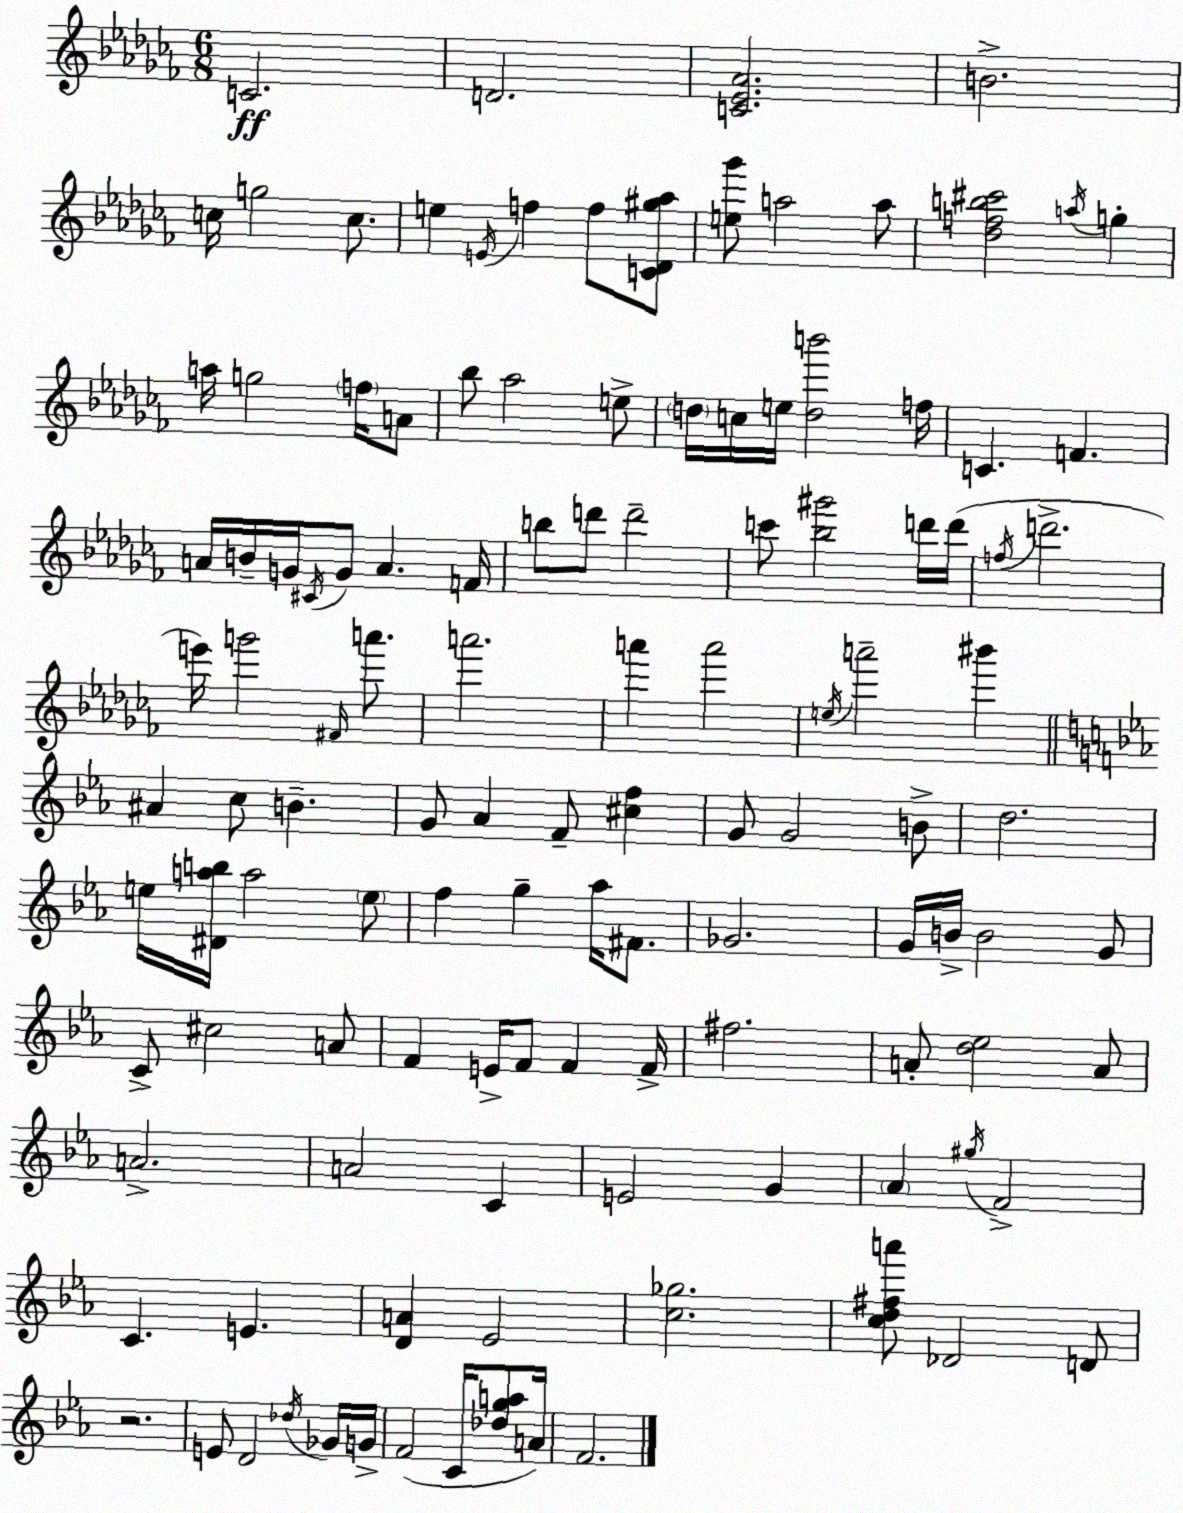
X:1
T:
M:6/8
L:1/8
K:Abm
!ff!=C6 | =D6 | [=CEA]6 | !accent!=B6 |
=c/2 =g4 =c3/2 | =e2 {/=E/2} =f2 =f [=CD^ga] | [=eg'] =a4 =a | [d=f=b^c']4 {/=a/2} .=g2 |
=a/2 =g4 =f/2 =A | b a4 !accent!=e | =d/2 =c/2 =e/2 [=d=b']4 =f/2 | =C3 =F3 |
=A/2 !tenuto!=B/2 =G/2 {/^C/2} =G =A3 =F/2 | =b =d' !tenuto!=d'4 | =c' [b^g']4 =d'/2 (=d'/2 | {/=f/2} !accent!=d'6 |
=e'/2) =g'4 {^F/2} =a'3/2 | =a'6 | =a'2 =a'4 | {/=e/2} !tenuto!=a'4 ^b'2 ||
K:Eb
^A2 c !tenuto!=B3 | G A2 !tenuto!F [^cf]2 | G G4 !accent!=B | d6 |
=e/2 [^D=a=b]/2 =a4 =e | f2 !tenuto!g2 a/2 ^F3/2 | _G6 | G/2 !accent!=B/2 =B4 G |
!accent!C ^c4 =A | F2 !accent!=E/2 F F2 !accent!F/2 | ^f6 | .=A [de]4 =A |
!accent!=A6 | =A4 C2 | =E4 G2 | A2 {/^g/2} !accent!F4 |
C3 =E3 | [D=A]2 E4 | [c_g]6 | [cd^f=a'] _D4 =D |
z6 | =E D4 {/_d/2} _G/2 !accent!=G/2 | (F4 C/2 [_dg=a] =A/2) | F6 |]